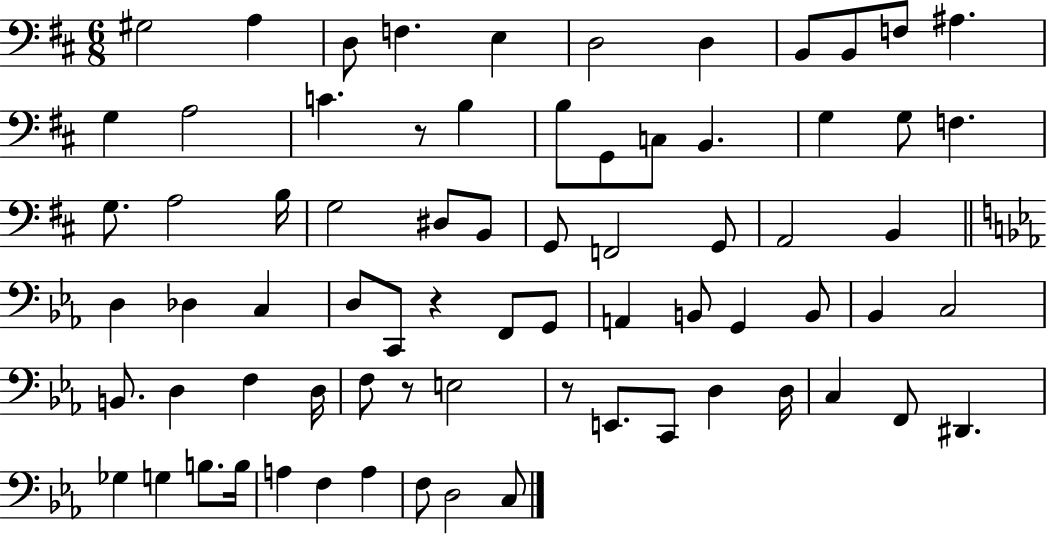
G#3/h A3/q D3/e F3/q. E3/q D3/h D3/q B2/e B2/e F3/e A#3/q. G3/q A3/h C4/q. R/e B3/q B3/e G2/e C3/e B2/q. G3/q G3/e F3/q. G3/e. A3/h B3/s G3/h D#3/e B2/e G2/e F2/h G2/e A2/h B2/q D3/q Db3/q C3/q D3/e C2/e R/q F2/e G2/e A2/q B2/e G2/q B2/e Bb2/q C3/h B2/e. D3/q F3/q D3/s F3/e R/e E3/h R/e E2/e. C2/e D3/q D3/s C3/q F2/e D#2/q. Gb3/q G3/q B3/e. B3/s A3/q F3/q A3/q F3/e D3/h C3/e